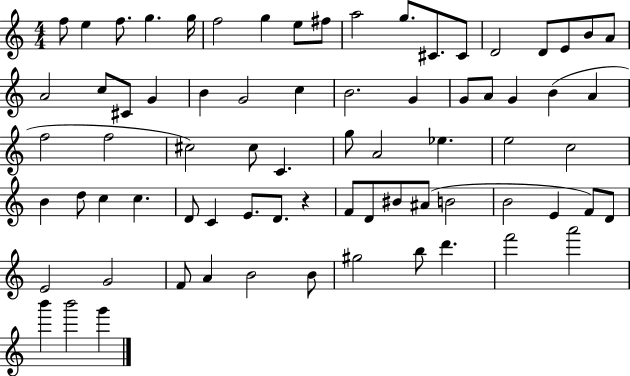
{
  \clef treble
  \numericTimeSignature
  \time 4/4
  \key c \major
  f''8 e''4 f''8. g''4. g''16 | f''2 g''4 e''8 fis''8 | a''2 g''8. cis'8. cis'8 | d'2 d'8 e'8 b'8 a'8 | \break a'2 c''8 cis'8 g'4 | b'4 g'2 c''4 | b'2. g'4 | g'8 a'8 g'4 b'4( a'4 | \break f''2 f''2 | cis''2) cis''8 c'4. | g''8 a'2 ees''4. | e''2 c''2 | \break b'4 d''8 c''4 c''4. | d'8 c'4 e'8. d'8. r4 | f'8 d'8 bis'8 ais'8( b'2 | b'2 e'4 f'8) d'8 | \break e'2 g'2 | f'8 a'4 b'2 b'8 | gis''2 b''8 d'''4. | f'''2 a'''2 | \break b'''4 b'''2 g'''4 | \bar "|."
}